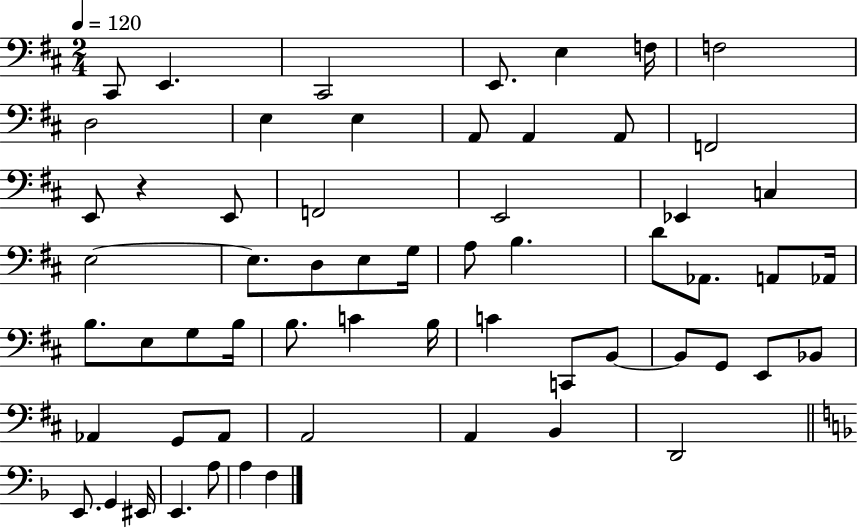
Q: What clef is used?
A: bass